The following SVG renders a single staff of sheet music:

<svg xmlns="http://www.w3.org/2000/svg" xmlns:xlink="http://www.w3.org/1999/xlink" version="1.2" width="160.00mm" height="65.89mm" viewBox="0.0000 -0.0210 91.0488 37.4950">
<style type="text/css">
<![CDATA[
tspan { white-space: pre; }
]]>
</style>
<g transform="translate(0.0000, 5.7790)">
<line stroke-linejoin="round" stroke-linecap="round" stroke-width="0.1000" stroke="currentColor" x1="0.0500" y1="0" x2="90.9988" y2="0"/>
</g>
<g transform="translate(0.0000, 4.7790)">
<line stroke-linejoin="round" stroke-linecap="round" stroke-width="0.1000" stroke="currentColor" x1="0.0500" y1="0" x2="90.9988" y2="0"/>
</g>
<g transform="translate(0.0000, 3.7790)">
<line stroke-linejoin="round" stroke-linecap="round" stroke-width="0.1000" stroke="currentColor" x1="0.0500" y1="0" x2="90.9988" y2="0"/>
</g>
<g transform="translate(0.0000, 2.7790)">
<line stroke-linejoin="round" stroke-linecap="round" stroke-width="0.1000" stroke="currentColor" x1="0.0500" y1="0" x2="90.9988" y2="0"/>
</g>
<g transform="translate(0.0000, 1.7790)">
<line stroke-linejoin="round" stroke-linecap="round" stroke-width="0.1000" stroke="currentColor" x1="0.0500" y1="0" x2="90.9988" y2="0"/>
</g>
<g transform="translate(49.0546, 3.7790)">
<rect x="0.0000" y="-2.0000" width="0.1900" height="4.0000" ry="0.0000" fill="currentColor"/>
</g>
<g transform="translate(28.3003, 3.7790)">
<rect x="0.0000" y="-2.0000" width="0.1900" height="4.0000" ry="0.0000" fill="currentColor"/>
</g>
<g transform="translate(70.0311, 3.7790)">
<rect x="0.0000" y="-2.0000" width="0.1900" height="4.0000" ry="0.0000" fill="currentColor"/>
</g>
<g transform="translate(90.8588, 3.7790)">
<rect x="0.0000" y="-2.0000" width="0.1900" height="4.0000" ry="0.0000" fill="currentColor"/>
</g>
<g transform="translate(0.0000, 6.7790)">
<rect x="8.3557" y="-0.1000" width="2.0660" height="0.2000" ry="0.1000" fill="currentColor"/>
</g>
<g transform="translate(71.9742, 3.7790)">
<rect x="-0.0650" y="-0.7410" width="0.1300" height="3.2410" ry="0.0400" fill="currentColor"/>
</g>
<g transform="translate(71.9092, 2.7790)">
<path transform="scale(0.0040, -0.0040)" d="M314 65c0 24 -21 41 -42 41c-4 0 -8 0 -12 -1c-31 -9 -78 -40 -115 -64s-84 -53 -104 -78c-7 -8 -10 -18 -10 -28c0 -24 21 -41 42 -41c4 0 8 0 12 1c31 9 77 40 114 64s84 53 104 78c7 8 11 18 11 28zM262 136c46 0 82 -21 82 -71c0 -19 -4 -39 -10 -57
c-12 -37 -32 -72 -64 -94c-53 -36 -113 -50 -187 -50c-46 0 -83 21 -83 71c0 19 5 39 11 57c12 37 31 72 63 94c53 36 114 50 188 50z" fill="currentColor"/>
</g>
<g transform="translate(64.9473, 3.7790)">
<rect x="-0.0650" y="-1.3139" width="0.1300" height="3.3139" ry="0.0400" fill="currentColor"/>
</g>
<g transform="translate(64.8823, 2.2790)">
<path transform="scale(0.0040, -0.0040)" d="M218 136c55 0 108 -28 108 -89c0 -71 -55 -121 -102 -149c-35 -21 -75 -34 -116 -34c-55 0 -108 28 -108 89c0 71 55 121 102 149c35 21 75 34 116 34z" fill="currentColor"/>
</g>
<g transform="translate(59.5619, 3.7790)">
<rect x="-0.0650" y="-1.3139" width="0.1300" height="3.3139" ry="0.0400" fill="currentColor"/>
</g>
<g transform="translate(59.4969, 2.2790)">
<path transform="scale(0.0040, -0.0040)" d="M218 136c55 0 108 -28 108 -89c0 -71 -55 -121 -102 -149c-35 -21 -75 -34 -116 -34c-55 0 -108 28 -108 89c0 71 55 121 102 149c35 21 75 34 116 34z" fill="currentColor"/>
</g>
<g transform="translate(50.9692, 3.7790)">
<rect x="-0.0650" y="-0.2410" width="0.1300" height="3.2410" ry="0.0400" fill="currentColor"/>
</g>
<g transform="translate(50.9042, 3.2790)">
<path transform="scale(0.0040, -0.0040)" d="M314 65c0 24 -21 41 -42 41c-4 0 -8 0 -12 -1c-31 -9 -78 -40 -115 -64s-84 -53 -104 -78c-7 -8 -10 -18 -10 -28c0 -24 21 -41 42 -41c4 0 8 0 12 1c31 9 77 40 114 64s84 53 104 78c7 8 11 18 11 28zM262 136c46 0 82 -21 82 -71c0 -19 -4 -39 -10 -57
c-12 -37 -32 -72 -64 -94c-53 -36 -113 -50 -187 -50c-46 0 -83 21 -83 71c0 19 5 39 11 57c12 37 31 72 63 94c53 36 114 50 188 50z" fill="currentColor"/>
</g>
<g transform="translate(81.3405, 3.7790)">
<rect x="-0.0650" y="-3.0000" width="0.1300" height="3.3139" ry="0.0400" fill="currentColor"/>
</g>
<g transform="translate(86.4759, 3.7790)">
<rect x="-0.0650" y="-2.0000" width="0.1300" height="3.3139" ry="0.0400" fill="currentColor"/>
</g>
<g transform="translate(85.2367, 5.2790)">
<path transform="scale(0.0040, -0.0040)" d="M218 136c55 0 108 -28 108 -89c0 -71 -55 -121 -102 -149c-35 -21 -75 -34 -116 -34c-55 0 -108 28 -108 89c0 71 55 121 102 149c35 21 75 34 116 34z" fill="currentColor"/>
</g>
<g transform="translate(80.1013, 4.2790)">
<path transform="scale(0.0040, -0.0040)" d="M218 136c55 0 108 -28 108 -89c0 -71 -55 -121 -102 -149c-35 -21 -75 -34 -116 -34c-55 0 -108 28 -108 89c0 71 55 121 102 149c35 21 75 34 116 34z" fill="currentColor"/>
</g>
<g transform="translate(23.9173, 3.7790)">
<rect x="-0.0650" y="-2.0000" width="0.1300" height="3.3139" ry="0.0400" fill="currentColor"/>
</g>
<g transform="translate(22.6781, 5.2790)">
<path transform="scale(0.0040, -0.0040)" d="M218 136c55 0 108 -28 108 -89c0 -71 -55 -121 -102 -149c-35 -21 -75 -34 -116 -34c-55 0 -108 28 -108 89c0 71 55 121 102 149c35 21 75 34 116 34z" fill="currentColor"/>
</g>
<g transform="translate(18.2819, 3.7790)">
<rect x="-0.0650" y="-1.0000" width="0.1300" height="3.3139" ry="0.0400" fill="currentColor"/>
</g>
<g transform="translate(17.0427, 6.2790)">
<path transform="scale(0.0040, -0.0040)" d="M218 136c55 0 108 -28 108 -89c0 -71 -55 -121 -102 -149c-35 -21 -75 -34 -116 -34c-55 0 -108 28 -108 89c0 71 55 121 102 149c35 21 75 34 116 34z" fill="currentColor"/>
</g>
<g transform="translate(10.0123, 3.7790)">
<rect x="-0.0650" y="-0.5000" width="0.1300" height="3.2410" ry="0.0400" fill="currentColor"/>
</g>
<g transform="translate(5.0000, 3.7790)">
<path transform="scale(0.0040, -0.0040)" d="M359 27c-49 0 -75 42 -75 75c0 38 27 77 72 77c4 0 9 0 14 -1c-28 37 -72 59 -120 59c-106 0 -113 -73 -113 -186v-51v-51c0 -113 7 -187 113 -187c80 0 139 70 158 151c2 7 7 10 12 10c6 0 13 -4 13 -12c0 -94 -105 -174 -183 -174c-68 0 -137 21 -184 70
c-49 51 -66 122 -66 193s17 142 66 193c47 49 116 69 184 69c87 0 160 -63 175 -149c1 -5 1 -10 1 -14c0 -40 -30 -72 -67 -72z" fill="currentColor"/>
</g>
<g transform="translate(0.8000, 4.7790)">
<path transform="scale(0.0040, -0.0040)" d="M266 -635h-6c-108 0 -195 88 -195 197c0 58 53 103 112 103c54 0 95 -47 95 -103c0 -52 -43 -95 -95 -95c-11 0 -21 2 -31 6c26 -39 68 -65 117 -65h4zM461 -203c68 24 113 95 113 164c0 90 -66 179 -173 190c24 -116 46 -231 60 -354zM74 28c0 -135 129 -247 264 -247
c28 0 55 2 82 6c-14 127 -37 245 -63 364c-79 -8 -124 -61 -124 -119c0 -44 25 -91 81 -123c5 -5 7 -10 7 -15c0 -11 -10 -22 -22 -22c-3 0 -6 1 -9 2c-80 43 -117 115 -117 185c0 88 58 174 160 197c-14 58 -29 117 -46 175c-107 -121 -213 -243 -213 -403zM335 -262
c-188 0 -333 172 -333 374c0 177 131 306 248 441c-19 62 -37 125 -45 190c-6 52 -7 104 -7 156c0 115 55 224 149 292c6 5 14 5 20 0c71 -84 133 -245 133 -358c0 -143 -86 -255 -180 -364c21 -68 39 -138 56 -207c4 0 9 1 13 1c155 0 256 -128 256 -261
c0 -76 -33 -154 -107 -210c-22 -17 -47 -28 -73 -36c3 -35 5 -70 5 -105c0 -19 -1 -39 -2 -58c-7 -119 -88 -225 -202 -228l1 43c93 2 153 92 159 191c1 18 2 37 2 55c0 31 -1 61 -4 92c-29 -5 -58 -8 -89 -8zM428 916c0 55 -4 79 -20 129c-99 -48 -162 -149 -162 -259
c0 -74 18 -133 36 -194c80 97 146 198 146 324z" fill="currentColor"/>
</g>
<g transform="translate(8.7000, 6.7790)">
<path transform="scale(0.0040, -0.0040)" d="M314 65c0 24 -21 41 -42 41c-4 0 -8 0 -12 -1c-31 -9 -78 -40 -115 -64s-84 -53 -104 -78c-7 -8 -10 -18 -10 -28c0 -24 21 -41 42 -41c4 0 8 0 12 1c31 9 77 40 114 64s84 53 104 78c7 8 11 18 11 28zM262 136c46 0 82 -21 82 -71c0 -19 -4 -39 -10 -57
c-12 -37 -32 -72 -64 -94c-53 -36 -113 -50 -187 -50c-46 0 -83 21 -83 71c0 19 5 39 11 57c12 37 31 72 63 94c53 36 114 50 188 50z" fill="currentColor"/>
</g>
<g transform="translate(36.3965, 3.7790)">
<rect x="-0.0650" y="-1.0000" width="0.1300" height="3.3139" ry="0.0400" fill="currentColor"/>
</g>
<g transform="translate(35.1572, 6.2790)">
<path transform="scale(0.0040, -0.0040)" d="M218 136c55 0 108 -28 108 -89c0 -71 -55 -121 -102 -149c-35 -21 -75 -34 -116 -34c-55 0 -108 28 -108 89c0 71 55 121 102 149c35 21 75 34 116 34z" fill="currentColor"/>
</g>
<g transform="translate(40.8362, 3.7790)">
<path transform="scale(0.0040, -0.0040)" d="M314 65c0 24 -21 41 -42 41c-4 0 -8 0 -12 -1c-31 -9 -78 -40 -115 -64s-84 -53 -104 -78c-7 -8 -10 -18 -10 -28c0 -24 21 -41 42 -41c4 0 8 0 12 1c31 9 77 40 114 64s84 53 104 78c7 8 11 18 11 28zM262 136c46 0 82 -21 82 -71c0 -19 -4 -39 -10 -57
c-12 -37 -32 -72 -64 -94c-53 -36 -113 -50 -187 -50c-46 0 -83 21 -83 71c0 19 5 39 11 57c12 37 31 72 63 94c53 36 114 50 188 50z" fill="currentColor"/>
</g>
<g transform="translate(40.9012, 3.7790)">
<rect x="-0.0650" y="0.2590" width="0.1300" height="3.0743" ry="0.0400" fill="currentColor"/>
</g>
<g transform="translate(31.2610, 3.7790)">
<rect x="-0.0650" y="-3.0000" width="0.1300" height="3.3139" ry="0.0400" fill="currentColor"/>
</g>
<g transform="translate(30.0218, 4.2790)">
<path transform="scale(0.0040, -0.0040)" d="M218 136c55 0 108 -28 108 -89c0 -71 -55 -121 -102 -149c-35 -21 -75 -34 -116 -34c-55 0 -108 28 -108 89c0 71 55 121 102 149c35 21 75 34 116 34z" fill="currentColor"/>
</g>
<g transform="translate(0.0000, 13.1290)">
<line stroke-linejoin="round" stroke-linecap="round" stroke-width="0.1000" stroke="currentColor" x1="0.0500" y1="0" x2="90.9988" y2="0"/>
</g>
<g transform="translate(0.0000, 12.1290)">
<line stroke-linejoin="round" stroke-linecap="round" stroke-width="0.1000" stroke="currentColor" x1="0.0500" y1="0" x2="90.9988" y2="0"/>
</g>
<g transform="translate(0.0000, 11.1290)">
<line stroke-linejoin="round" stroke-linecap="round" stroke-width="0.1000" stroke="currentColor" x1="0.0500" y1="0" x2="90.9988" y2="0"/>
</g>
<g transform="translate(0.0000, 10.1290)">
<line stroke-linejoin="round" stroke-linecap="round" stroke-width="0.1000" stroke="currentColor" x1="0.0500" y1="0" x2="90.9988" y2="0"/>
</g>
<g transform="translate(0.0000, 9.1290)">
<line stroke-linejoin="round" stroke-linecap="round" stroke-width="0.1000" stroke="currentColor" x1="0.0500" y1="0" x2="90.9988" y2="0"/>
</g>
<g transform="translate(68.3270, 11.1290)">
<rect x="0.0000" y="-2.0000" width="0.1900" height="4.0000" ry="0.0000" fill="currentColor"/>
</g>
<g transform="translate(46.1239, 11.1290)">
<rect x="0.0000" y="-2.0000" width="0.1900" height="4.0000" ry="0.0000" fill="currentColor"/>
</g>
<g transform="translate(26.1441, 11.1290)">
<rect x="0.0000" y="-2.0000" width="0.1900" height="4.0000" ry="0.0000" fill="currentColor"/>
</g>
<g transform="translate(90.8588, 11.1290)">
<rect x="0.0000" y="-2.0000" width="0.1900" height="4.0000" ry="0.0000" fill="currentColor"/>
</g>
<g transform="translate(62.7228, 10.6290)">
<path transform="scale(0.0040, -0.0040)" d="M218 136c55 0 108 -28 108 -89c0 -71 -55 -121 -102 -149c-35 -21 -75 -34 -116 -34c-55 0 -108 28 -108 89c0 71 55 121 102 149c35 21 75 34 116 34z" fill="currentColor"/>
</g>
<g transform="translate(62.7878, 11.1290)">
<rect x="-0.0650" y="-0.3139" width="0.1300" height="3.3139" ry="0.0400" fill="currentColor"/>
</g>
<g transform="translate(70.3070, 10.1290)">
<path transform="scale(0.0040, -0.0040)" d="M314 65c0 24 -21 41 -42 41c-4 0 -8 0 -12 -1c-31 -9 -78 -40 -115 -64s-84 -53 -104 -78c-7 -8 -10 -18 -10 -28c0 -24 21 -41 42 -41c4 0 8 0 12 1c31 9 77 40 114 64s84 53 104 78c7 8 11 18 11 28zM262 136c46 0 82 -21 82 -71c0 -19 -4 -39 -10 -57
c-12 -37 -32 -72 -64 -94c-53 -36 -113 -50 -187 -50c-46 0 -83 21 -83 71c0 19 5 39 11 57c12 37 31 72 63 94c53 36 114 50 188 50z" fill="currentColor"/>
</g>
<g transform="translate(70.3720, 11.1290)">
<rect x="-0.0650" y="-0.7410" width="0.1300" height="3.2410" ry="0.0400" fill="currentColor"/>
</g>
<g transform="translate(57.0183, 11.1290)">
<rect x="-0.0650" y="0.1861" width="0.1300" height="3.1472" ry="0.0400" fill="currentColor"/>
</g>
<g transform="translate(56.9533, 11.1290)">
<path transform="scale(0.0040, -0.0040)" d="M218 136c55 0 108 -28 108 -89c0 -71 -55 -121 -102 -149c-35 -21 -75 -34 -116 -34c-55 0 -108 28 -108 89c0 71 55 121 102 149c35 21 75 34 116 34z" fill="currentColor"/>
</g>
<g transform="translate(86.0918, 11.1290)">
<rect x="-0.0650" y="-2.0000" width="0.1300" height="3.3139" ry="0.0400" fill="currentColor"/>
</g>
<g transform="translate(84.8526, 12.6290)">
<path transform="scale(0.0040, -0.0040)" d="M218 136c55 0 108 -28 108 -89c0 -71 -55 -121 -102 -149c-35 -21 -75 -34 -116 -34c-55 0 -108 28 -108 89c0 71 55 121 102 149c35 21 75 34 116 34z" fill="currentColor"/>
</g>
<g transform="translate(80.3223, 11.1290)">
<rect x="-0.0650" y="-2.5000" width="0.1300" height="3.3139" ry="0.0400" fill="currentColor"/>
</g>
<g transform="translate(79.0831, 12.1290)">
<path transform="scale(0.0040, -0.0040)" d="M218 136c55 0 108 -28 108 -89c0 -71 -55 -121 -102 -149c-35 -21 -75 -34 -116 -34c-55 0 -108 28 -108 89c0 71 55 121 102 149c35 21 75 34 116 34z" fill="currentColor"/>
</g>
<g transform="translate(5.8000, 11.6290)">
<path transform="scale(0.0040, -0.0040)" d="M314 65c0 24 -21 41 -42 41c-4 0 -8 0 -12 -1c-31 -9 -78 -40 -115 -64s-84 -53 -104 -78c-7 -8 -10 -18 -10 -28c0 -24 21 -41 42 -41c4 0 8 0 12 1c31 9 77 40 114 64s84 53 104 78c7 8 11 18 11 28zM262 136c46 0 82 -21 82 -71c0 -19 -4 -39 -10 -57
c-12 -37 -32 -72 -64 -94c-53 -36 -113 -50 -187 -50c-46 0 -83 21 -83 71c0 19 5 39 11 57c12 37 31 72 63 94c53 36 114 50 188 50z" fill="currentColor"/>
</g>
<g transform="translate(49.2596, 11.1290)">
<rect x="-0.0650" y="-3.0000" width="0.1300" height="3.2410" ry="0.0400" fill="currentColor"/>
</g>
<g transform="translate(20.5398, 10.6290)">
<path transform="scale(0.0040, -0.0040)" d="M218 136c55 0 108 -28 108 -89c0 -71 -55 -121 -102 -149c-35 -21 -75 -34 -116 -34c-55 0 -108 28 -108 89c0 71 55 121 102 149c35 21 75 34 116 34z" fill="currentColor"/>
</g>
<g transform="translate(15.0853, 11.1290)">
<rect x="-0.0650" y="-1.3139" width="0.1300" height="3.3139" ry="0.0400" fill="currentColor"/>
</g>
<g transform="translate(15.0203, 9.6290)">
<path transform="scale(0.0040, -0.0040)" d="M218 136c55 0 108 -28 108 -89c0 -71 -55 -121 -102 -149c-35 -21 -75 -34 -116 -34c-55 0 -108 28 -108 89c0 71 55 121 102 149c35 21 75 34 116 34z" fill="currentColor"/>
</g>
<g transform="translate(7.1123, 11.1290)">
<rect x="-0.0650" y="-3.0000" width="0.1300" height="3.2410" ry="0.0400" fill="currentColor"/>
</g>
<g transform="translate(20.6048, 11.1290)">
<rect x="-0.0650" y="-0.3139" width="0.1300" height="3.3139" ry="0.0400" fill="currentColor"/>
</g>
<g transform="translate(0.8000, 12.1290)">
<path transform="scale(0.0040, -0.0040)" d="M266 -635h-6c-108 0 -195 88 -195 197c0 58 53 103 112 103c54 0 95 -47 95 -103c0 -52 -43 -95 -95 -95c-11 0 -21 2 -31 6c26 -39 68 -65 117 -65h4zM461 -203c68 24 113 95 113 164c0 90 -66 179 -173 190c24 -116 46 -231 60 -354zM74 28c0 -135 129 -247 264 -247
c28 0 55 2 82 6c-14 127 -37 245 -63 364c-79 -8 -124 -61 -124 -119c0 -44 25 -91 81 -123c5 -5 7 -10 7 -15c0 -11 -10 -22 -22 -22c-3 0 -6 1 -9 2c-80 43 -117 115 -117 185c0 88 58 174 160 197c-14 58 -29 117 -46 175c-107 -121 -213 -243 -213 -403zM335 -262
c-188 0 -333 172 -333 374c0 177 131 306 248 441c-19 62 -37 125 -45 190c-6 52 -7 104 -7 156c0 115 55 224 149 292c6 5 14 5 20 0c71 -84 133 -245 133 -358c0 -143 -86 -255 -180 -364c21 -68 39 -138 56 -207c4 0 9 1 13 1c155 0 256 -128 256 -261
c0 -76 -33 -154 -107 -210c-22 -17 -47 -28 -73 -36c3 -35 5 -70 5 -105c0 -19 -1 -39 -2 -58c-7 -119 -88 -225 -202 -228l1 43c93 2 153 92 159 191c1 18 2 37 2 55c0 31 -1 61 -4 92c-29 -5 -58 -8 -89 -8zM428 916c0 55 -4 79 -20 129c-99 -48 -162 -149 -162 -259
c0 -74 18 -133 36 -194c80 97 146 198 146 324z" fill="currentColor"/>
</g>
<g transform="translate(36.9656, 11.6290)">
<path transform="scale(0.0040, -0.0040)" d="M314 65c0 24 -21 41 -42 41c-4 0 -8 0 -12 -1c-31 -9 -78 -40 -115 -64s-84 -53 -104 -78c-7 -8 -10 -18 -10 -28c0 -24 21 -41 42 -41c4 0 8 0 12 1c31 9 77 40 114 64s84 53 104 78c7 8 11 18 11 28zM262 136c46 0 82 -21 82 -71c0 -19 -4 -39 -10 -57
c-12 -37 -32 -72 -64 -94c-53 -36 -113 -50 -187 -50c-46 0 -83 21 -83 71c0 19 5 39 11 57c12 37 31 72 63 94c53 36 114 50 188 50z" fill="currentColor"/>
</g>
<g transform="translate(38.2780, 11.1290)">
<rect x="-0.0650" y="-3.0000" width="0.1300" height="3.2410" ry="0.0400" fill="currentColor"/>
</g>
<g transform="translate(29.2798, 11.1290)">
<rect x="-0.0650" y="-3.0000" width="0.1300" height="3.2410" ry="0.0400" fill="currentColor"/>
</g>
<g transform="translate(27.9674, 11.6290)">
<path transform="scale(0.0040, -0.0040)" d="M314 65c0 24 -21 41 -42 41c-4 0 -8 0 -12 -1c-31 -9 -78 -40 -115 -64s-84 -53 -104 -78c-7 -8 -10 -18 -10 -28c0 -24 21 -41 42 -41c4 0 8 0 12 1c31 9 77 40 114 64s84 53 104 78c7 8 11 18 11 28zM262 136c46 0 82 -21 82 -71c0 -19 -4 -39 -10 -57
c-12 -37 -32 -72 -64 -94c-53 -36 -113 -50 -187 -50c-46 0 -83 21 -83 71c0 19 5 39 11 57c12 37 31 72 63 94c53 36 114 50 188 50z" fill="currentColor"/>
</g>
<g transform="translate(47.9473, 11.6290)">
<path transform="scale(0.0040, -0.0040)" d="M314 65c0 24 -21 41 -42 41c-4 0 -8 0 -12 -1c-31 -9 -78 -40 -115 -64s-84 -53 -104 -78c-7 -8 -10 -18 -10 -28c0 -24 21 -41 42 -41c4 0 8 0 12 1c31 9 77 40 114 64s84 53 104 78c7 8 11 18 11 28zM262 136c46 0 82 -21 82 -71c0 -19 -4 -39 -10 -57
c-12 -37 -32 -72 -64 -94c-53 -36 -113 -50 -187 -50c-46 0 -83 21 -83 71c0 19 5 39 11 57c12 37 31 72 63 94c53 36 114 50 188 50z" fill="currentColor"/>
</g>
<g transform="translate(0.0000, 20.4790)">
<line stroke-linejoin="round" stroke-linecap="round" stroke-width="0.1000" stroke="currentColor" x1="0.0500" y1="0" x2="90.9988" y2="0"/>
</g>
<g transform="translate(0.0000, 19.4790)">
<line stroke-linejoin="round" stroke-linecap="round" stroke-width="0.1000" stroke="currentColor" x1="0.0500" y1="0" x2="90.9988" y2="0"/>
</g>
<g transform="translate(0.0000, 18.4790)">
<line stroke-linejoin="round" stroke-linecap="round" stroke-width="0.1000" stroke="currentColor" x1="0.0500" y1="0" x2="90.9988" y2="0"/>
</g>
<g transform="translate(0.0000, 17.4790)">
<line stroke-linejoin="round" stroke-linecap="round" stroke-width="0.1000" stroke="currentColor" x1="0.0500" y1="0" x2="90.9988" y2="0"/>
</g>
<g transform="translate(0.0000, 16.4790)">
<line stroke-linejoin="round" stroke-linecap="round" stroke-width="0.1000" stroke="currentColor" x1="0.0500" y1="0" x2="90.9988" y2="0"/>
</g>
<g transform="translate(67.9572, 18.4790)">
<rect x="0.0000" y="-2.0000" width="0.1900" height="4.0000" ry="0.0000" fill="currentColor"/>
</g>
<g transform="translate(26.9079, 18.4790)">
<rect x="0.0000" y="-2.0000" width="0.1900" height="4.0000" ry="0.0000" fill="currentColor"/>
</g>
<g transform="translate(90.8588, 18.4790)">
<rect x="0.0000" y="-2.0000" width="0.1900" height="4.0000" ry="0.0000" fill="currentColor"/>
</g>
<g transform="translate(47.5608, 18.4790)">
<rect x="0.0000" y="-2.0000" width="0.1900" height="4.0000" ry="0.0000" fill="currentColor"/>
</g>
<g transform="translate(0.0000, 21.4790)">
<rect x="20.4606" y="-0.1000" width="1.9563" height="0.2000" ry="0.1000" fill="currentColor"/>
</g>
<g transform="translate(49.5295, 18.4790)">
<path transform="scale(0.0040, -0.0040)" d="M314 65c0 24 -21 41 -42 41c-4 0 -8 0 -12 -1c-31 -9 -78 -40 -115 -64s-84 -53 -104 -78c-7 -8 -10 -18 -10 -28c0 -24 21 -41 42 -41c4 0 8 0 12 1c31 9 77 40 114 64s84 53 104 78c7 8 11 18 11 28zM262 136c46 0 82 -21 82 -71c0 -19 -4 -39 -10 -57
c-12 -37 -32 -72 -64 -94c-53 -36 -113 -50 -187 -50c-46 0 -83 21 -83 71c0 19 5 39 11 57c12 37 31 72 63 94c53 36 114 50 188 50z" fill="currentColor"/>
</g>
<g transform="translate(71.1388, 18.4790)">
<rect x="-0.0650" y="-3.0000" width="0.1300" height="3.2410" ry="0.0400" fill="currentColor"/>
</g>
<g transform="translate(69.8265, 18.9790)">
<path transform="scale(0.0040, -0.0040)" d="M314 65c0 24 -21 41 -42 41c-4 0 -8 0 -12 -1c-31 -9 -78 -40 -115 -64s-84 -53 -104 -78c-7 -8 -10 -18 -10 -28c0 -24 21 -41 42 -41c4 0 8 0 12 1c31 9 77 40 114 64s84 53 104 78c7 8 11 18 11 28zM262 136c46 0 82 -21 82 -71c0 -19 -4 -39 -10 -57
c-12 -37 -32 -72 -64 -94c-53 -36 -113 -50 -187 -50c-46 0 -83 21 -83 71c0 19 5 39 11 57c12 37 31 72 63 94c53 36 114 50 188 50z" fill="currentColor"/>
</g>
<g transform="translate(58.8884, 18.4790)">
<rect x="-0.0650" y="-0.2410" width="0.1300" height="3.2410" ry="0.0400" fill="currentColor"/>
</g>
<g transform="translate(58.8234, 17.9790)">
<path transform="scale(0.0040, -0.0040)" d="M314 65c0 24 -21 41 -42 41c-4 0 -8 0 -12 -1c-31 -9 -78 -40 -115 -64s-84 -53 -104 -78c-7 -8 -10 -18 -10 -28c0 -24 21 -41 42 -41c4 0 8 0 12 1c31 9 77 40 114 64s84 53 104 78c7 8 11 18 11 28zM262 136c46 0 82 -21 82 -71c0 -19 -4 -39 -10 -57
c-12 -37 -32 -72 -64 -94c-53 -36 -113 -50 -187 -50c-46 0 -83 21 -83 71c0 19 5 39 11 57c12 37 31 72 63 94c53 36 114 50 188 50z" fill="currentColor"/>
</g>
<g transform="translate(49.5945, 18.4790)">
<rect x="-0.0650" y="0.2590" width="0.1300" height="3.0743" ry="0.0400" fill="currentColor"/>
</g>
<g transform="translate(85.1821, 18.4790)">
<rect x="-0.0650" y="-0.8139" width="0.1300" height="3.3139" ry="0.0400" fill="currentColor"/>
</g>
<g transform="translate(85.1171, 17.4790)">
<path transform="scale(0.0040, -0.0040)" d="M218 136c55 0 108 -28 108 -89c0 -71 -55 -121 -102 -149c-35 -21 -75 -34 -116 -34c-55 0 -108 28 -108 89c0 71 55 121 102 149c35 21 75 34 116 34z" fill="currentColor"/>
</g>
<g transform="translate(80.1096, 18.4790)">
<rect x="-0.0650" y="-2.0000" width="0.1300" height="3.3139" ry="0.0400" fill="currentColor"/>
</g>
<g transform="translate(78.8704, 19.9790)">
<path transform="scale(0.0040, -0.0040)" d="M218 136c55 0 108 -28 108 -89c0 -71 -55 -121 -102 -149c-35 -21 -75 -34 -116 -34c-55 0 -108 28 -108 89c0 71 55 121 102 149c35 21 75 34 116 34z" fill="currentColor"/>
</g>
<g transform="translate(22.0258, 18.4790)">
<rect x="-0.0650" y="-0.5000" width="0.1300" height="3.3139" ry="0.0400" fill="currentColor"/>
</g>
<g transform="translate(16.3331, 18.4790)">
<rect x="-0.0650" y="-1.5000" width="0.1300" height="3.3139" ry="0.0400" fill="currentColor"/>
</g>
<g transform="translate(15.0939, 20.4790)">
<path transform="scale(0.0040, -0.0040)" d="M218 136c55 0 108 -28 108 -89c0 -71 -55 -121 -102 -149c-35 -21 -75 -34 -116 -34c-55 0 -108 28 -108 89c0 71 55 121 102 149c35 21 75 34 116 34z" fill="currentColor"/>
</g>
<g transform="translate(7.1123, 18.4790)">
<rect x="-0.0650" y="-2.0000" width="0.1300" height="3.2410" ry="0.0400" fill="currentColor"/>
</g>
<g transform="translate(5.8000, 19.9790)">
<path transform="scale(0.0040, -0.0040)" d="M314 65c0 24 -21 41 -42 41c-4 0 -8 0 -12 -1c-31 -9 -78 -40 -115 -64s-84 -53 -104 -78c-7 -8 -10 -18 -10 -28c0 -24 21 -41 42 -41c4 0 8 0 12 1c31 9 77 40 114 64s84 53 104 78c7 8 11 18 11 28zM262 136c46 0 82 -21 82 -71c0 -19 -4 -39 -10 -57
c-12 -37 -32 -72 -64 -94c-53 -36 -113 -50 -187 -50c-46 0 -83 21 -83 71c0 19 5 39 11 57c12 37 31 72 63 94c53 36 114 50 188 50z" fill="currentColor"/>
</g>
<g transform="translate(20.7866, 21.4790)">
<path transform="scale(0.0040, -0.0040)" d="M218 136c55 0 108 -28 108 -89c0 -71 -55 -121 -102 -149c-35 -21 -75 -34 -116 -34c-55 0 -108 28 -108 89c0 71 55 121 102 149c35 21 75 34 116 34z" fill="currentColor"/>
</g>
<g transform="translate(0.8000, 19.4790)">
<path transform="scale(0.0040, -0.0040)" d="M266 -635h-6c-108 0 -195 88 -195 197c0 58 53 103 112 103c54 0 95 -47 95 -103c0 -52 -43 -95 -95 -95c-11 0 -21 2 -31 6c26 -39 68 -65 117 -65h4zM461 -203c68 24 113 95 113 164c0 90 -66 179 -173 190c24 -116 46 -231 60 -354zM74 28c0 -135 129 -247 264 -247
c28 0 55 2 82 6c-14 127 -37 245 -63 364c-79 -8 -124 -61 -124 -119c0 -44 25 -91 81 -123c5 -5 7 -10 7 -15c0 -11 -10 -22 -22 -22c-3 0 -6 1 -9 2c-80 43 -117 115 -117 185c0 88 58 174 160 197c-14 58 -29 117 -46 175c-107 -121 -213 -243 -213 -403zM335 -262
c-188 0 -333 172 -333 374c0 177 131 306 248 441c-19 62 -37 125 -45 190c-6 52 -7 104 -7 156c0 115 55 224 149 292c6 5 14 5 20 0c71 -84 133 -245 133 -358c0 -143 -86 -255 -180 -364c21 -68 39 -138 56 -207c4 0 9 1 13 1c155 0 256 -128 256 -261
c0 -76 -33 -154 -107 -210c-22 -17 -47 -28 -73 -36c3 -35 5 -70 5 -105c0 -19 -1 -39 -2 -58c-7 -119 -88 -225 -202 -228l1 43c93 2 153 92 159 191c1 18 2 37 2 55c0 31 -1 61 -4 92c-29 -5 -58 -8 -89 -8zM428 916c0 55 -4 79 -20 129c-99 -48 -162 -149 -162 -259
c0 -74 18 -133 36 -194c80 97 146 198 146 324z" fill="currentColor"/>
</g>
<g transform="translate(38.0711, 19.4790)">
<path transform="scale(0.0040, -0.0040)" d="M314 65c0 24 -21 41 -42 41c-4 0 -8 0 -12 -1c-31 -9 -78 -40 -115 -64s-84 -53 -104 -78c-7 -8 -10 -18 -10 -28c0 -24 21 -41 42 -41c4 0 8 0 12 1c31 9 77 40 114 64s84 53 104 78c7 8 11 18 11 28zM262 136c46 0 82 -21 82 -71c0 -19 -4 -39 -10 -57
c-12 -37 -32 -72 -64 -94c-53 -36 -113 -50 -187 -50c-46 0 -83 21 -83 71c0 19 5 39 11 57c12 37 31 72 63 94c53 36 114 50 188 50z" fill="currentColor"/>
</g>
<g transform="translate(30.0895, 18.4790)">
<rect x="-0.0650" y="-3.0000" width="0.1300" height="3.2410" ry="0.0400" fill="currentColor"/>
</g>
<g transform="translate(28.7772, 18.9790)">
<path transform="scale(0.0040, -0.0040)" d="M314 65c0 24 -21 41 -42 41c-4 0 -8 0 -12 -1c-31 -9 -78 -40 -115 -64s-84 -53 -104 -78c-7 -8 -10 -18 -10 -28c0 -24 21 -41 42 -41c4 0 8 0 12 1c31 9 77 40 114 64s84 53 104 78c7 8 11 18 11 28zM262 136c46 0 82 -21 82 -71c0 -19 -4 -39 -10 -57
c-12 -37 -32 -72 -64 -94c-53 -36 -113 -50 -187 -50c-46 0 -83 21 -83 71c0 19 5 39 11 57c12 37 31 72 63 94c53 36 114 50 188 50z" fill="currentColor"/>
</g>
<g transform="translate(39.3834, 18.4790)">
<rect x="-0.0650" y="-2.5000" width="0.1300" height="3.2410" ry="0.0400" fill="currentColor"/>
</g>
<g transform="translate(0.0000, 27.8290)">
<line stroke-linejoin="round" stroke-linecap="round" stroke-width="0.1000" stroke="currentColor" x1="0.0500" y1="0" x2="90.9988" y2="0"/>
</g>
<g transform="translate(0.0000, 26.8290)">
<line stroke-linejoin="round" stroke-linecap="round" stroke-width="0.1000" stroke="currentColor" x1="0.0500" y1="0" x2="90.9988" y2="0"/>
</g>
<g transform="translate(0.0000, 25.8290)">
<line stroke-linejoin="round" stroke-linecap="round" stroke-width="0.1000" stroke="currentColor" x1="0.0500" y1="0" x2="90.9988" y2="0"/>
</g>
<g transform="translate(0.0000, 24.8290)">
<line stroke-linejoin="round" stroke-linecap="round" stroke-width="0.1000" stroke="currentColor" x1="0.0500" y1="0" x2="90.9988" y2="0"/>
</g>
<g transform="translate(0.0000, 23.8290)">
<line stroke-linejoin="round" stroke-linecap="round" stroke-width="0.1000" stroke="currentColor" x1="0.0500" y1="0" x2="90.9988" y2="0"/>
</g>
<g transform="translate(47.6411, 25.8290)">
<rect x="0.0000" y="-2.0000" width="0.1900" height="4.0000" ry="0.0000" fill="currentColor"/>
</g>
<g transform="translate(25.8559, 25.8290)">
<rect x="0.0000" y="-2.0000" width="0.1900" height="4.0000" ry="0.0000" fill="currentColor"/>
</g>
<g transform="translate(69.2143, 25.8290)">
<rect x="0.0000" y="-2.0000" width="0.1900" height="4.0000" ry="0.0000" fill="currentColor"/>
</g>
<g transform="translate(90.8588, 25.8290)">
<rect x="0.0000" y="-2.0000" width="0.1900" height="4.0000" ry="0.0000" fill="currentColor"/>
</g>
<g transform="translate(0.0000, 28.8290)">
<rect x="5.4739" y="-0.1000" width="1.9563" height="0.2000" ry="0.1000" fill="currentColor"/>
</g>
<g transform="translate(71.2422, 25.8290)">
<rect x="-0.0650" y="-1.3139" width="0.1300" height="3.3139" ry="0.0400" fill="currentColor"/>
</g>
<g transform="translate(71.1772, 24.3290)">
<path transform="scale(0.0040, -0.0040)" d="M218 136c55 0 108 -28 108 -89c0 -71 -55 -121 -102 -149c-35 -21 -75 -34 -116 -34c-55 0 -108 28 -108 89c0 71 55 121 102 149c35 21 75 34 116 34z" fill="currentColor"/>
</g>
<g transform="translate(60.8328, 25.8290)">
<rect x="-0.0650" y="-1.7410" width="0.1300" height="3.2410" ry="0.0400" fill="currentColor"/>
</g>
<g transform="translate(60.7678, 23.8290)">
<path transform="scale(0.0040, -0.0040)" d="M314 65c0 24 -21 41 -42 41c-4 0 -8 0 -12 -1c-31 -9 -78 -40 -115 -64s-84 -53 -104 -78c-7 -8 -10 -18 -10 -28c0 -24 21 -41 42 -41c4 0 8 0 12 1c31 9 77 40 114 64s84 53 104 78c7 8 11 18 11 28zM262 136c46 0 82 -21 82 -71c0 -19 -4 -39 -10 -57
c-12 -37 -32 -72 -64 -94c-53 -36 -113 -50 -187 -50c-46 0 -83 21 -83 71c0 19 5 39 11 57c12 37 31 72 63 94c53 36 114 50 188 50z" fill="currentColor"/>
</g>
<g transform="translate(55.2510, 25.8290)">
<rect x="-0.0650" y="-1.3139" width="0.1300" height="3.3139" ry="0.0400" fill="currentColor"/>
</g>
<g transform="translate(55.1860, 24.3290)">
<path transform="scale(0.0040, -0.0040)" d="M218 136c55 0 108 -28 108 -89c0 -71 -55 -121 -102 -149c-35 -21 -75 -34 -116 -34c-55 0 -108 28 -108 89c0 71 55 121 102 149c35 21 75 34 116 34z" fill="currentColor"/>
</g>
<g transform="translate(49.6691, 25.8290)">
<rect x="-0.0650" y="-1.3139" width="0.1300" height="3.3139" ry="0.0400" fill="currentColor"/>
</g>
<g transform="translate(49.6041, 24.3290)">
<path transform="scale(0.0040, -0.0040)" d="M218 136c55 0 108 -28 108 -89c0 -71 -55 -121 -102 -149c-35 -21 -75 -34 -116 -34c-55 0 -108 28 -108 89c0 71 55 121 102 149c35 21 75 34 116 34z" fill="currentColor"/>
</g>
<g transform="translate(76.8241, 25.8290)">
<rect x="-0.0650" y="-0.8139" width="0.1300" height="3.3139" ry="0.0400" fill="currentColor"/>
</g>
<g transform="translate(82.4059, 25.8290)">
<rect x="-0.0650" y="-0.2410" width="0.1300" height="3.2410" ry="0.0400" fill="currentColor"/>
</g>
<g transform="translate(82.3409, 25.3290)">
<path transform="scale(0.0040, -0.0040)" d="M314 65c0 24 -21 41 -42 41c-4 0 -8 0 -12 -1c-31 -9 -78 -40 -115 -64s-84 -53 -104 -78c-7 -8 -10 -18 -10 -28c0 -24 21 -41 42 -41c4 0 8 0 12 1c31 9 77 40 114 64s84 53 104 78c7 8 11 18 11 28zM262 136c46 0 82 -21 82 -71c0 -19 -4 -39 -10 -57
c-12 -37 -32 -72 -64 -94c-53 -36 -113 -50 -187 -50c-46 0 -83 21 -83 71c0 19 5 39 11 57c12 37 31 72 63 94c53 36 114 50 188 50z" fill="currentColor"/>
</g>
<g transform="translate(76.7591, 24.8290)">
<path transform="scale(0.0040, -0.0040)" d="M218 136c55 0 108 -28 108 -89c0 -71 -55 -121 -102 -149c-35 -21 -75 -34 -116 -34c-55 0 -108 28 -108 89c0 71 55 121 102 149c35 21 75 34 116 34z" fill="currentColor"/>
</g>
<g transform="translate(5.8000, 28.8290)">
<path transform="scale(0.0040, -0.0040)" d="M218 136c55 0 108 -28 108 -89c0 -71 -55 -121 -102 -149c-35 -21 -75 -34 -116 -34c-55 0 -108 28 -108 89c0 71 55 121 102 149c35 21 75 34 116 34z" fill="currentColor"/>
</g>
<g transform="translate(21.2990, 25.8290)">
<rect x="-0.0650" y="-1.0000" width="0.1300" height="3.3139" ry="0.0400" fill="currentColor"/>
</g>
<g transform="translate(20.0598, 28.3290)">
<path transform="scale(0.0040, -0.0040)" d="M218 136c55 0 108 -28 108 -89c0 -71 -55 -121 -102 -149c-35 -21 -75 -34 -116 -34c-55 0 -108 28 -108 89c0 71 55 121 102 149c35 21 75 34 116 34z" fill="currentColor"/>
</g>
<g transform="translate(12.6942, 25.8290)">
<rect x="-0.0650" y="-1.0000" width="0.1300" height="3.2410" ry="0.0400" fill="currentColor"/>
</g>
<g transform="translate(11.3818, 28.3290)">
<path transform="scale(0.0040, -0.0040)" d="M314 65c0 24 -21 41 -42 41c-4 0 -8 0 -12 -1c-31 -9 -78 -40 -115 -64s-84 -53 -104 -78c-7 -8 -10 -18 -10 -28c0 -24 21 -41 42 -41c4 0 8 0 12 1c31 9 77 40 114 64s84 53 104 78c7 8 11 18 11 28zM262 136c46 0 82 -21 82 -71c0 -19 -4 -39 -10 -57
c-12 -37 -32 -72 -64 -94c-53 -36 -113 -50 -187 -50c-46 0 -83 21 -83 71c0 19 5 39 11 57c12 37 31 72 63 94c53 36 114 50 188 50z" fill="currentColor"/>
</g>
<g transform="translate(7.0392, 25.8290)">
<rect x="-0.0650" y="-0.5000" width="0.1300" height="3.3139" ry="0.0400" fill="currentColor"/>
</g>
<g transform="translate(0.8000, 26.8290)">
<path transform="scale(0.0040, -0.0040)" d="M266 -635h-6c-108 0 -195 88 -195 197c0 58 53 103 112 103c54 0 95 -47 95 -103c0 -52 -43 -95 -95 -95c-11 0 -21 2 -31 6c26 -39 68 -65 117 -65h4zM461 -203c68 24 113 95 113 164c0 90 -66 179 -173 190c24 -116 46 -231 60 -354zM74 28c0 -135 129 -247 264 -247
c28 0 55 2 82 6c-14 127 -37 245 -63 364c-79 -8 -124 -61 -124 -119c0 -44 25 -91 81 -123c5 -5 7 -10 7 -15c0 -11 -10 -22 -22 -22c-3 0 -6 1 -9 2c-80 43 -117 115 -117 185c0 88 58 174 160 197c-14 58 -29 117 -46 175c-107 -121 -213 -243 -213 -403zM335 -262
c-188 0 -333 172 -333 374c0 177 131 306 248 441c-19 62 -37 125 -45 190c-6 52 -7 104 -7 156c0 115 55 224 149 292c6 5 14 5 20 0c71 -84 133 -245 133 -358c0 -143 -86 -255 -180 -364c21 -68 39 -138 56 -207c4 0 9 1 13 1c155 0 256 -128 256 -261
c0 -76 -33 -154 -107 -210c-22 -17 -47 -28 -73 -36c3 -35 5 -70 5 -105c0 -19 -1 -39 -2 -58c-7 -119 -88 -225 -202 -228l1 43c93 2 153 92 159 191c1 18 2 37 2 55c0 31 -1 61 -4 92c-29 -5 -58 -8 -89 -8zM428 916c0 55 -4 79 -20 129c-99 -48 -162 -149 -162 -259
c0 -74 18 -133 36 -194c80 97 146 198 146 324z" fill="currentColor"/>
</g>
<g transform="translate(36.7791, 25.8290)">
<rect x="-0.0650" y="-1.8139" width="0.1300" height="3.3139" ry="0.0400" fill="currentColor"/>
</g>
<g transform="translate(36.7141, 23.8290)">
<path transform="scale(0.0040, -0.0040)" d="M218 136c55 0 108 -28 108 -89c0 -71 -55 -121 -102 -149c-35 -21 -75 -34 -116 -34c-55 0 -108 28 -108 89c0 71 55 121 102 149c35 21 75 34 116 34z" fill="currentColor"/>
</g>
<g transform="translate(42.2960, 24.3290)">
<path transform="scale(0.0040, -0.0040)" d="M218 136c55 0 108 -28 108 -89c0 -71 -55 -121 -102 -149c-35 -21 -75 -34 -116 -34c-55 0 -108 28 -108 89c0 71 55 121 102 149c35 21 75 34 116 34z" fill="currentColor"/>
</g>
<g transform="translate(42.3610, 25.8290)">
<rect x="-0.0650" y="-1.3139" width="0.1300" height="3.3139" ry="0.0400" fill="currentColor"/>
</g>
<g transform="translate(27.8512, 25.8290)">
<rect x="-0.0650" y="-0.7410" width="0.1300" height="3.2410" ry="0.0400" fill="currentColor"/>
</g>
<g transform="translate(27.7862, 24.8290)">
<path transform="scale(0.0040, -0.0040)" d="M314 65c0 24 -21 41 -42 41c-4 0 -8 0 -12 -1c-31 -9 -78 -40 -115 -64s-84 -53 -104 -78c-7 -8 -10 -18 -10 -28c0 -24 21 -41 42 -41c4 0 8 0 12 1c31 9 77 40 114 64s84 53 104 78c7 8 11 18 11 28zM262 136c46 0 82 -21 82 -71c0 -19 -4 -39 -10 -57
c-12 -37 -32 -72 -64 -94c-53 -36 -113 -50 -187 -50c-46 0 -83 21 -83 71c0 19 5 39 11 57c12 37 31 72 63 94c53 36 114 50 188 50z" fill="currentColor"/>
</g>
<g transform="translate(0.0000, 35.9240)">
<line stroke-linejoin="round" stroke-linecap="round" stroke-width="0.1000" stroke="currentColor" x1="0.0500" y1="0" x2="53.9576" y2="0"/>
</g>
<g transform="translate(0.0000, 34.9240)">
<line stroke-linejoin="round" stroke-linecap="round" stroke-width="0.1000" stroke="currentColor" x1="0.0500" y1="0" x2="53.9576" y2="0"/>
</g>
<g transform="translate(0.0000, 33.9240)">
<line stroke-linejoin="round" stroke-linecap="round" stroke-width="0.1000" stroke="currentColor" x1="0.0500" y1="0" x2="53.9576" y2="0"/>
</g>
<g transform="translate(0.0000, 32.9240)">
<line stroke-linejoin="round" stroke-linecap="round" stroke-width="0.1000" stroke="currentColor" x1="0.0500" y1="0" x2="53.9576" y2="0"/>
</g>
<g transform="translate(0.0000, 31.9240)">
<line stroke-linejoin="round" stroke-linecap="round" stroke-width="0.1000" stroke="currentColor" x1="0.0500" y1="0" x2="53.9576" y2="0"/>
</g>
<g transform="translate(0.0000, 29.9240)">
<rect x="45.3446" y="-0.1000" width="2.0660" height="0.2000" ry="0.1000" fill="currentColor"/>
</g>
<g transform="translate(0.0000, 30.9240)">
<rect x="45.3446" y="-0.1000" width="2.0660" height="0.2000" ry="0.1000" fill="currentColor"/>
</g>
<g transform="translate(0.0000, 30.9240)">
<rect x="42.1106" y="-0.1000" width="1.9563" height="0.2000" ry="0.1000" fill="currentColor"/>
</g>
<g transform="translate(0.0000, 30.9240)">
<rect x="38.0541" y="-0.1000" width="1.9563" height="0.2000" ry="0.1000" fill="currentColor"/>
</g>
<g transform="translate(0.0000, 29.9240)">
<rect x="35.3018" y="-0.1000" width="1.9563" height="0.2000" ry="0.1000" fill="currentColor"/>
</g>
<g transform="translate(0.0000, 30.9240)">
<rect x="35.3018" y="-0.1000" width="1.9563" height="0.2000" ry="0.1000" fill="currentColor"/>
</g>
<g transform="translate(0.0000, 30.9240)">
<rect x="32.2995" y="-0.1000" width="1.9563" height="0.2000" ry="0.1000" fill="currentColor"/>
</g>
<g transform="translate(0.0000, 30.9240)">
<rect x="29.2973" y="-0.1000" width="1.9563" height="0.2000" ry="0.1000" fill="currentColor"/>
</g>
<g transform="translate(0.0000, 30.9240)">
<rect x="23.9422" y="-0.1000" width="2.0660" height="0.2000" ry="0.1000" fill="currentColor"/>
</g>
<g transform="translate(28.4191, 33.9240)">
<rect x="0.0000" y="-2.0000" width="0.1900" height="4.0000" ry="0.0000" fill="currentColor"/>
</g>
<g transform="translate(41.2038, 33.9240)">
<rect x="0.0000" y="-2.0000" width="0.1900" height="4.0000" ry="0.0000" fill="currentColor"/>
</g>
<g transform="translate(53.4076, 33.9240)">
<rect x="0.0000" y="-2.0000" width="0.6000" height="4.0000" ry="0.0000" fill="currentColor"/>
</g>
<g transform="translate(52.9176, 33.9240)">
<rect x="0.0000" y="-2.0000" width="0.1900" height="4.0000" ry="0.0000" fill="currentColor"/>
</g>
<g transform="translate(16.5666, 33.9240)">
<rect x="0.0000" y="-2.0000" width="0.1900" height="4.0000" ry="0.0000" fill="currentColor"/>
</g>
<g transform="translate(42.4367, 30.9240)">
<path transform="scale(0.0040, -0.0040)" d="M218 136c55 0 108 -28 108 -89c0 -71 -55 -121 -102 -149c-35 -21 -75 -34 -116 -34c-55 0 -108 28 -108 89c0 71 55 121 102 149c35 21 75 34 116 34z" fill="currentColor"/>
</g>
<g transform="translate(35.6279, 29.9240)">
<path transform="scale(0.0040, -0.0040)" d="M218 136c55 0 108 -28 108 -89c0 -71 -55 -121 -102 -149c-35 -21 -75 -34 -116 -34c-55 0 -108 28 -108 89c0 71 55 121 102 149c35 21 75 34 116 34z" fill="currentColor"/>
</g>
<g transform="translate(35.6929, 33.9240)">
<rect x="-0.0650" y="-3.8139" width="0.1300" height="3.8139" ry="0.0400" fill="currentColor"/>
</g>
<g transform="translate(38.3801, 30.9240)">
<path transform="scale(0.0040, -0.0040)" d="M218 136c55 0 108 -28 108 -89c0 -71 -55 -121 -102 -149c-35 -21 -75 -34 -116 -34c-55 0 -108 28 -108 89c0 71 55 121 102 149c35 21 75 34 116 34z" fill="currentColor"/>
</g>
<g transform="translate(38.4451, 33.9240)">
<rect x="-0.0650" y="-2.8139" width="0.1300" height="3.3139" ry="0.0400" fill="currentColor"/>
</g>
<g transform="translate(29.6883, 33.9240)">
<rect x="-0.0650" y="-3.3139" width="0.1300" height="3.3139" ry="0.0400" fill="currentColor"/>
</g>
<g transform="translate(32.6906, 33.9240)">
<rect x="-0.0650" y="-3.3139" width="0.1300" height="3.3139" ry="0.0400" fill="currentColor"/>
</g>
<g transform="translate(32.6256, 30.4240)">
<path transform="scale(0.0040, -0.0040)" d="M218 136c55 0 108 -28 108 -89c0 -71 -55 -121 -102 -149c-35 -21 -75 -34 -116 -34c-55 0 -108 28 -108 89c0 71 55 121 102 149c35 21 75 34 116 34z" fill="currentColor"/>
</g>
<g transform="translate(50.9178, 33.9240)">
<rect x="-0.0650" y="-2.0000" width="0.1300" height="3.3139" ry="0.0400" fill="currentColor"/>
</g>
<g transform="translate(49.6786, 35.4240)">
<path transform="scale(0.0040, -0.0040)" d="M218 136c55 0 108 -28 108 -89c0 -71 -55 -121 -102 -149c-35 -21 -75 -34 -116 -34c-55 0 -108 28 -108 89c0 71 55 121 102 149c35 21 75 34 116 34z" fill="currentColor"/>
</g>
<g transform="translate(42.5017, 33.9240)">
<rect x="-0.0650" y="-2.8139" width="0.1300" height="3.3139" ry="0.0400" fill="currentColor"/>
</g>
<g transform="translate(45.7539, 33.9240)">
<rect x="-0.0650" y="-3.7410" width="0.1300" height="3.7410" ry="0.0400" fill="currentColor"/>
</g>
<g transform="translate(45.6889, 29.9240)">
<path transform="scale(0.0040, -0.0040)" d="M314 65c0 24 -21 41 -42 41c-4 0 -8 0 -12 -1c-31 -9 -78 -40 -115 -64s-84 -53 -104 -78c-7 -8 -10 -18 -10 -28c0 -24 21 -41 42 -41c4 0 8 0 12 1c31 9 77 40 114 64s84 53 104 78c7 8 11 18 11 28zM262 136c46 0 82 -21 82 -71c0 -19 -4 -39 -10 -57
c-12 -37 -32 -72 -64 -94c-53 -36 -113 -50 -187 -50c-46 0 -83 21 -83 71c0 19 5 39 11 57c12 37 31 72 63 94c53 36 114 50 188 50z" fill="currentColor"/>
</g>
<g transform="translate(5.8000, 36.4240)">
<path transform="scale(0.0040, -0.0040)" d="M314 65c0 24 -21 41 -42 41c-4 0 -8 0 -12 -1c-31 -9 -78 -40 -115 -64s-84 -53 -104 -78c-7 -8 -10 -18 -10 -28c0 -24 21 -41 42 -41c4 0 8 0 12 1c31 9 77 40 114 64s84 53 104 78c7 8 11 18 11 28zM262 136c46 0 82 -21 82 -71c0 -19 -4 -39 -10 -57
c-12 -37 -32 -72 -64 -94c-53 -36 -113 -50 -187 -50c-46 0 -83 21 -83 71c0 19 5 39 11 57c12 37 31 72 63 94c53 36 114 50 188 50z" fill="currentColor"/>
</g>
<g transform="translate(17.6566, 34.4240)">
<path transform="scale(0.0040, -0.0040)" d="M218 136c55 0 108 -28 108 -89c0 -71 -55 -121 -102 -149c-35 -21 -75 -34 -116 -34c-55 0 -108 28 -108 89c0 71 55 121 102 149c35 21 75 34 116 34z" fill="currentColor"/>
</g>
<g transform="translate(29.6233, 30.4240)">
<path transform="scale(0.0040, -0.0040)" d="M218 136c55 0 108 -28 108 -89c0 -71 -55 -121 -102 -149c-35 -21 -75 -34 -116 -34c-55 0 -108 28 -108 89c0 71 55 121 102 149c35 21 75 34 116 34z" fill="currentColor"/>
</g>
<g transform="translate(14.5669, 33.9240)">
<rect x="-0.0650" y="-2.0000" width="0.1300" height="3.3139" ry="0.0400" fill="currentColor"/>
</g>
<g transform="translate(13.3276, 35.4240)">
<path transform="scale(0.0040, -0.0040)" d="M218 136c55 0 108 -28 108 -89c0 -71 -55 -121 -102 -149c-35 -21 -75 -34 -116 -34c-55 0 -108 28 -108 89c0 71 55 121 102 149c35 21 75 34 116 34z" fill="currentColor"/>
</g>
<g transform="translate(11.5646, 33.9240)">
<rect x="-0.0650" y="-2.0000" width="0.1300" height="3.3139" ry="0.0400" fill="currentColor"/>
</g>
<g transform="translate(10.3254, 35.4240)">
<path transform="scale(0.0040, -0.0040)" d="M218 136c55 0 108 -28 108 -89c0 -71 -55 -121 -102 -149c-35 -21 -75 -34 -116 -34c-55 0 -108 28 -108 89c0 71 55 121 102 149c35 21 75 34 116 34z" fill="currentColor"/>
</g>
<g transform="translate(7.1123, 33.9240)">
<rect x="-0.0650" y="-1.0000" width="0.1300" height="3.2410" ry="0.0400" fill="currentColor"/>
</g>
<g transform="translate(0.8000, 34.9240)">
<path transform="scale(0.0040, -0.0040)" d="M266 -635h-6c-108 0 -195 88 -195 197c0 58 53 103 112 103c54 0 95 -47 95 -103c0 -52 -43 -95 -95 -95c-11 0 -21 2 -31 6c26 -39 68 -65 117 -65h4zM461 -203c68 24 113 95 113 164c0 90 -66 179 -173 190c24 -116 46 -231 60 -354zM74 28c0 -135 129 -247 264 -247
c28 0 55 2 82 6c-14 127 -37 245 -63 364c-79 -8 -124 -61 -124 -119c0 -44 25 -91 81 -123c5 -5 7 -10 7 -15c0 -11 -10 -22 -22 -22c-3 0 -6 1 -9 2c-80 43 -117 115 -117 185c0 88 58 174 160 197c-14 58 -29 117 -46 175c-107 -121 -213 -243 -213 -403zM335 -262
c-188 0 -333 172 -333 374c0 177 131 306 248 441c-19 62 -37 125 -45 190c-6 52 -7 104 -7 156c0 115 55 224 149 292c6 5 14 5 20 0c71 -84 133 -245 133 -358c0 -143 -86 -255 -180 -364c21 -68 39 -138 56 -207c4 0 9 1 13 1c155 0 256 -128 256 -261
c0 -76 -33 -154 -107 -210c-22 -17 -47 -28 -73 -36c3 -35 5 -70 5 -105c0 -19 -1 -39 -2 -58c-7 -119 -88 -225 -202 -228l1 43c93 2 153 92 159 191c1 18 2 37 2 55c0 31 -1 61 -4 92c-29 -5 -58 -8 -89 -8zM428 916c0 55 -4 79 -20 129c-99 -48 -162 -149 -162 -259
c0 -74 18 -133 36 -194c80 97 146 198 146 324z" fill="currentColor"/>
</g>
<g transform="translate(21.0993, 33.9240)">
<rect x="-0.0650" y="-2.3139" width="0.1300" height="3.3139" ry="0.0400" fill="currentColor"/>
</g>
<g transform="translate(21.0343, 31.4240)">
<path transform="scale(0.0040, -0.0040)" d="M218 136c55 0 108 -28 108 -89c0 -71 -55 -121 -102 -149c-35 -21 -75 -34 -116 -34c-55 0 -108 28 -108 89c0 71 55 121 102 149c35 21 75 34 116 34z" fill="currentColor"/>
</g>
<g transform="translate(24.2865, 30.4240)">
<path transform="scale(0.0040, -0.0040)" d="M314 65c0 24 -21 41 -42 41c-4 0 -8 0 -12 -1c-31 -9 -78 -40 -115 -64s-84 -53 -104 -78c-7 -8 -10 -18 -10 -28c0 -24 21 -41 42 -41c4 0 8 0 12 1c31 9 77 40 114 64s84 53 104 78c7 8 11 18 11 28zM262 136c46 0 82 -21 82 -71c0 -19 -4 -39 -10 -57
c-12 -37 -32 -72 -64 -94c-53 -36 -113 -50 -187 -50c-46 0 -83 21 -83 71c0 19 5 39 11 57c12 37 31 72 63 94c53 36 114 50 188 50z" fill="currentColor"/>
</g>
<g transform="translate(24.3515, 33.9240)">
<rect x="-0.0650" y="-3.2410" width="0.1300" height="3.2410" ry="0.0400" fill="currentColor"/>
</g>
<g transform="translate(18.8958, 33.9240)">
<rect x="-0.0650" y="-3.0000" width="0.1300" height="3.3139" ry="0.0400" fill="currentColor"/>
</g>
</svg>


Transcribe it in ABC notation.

X:1
T:
M:C
L:1/8
K:C
C4 D2 F2 | A2 D2 B4 | c4 e2 e2 | d4 A2 F2 |
A4 e2 c2 | A4 A4 | A4 B2 c2 | d4 G2 F2 |
F4 E2 C2 | A4 G4 | B4 c4 | A4 F2 d2 |
C2 D4 D2 | d4 f2 e2 | e2 e2 f4 | e2 d2 c4 |
D4 F2 F2 | A2 g2 b4 | b2 b2 c'2 a2 | a2 c'4 F2 |]